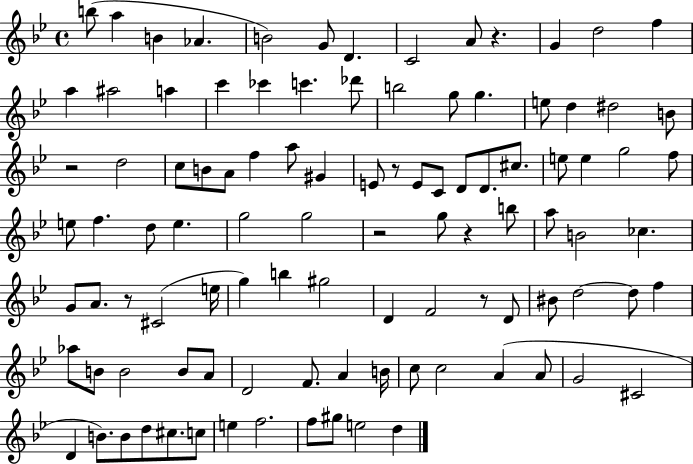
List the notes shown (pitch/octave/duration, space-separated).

B5/e A5/q B4/q Ab4/q. B4/h G4/e D4/q. C4/h A4/e R/q. G4/q D5/h F5/q A5/q A#5/h A5/q C6/q Cb6/q C6/q. Db6/e B5/h G5/e G5/q. E5/e D5/q D#5/h B4/e R/h D5/h C5/e B4/e A4/e F5/q A5/e G#4/q E4/e R/e E4/e C4/e D4/e D4/e. C#5/e. E5/e E5/q G5/h F5/e E5/e F5/q. D5/e E5/q. G5/h G5/h R/h G5/e R/q B5/e A5/e B4/h Cb5/q. G4/e A4/e. R/e C#4/h E5/s G5/q B5/q G#5/h D4/q F4/h R/e D4/e B#4/e D5/h D5/e F5/q Ab5/e B4/e B4/h B4/e A4/e D4/h F4/e. A4/q B4/s C5/e C5/h A4/q A4/e G4/h C#4/h D4/q B4/e. B4/e D5/e C#5/e. C5/e E5/q F5/h. F5/e G#5/e E5/h D5/q